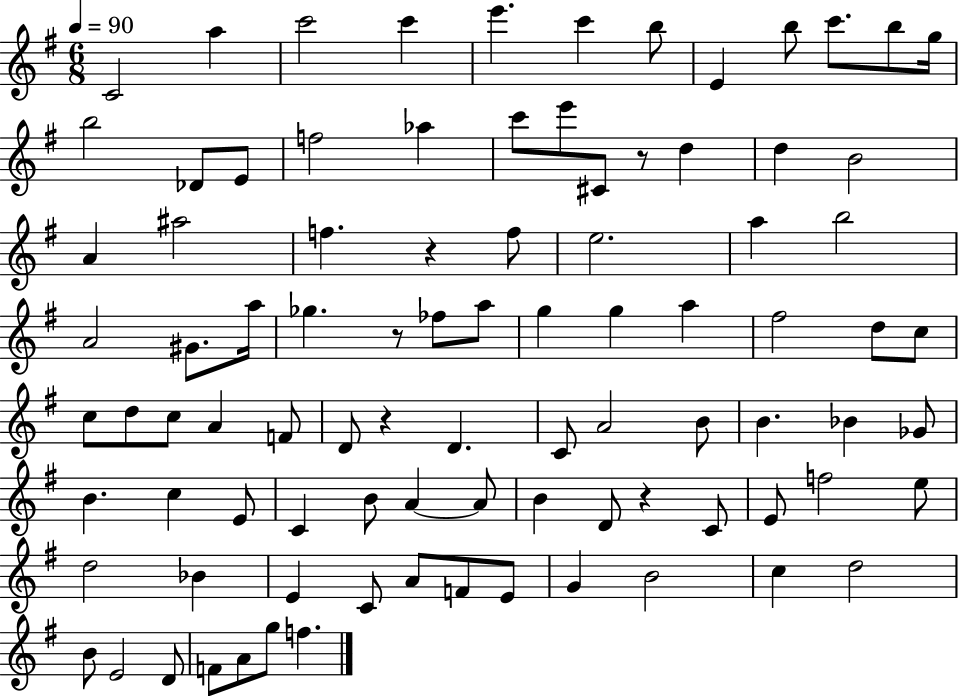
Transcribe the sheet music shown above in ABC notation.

X:1
T:
M:6/8
L:1/8
Q:1/4=90
K:G
C4 a2 | c'4 c'2 | e'3 c'2 b | E2 b c'3/2 b g/2 |
b4 _D E | =f4 _a2 | c' e' ^C z d2 | d2 B4 |
A2 ^a4 | =f3 z2 =f | e6 | a2 b4 |
A4 ^G3/2 a/2 | _g3 z _f a | g2 g2 a2 | f4 d c |
c d c A2 =F | D z2 D3 | C A4 B | B3 _B2 _G |
B3 c2 E | C2 B A2- A | B2 D z2 C | E =f4 e |
d4 _B2 | E2 C A =F E | G2 B4 | c2 d4 |
B E4 D | =F A g =f3 |]